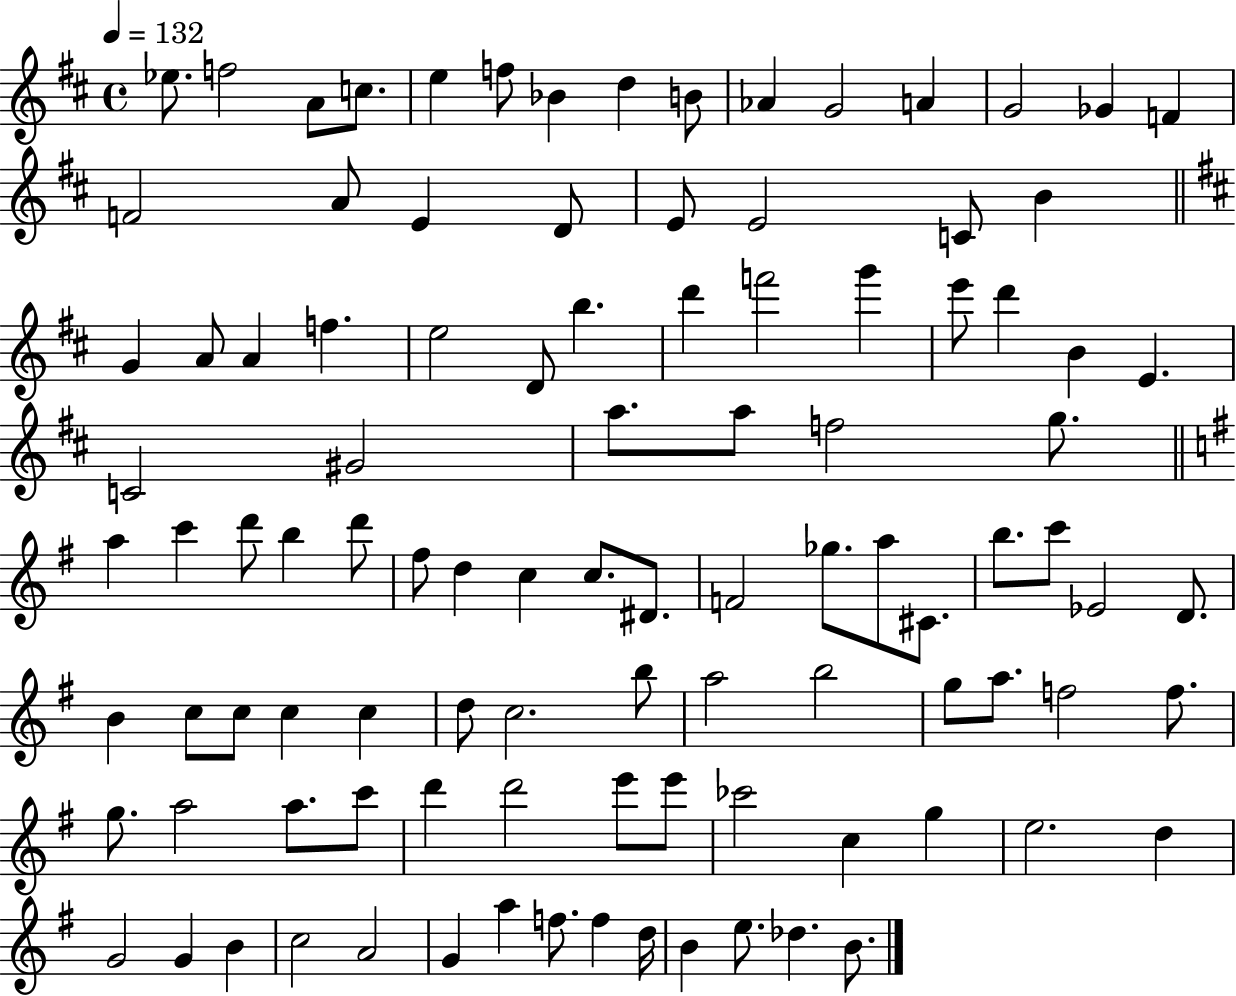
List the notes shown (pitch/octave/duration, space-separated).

Eb5/e. F5/h A4/e C5/e. E5/q F5/e Bb4/q D5/q B4/e Ab4/q G4/h A4/q G4/h Gb4/q F4/q F4/h A4/e E4/q D4/e E4/e E4/h C4/e B4/q G4/q A4/e A4/q F5/q. E5/h D4/e B5/q. D6/q F6/h G6/q E6/e D6/q B4/q E4/q. C4/h G#4/h A5/e. A5/e F5/h G5/e. A5/q C6/q D6/e B5/q D6/e F#5/e D5/q C5/q C5/e. D#4/e. F4/h Gb5/e. A5/e C#4/e. B5/e. C6/e Eb4/h D4/e. B4/q C5/e C5/e C5/q C5/q D5/e C5/h. B5/e A5/h B5/h G5/e A5/e. F5/h F5/e. G5/e. A5/h A5/e. C6/e D6/q D6/h E6/e E6/e Cb6/h C5/q G5/q E5/h. D5/q G4/h G4/q B4/q C5/h A4/h G4/q A5/q F5/e. F5/q D5/s B4/q E5/e. Db5/q. B4/e.